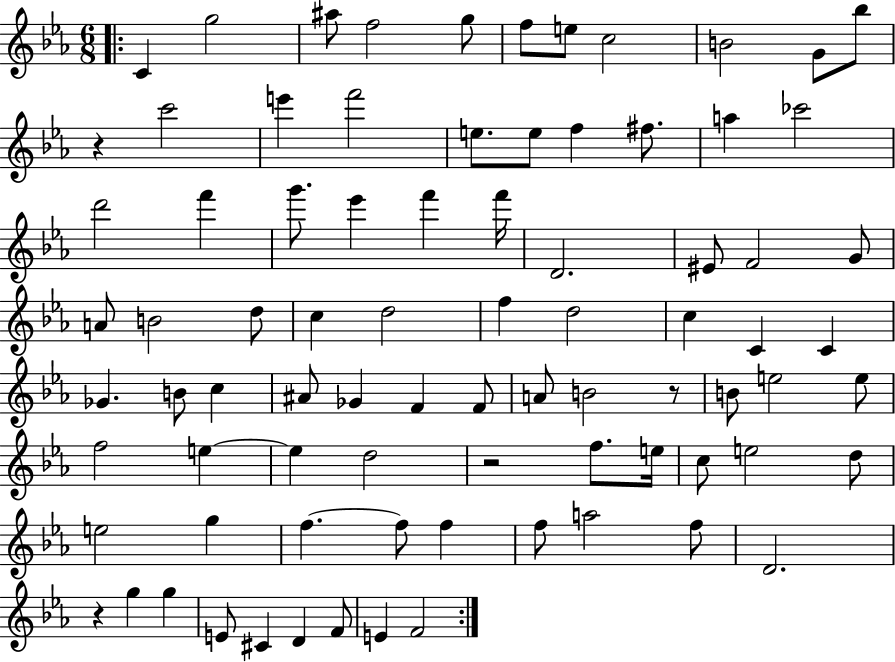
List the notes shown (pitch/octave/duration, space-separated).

C4/q G5/h A#5/e F5/h G5/e F5/e E5/e C5/h B4/h G4/e Bb5/e R/q C6/h E6/q F6/h E5/e. E5/e F5/q F#5/e. A5/q Cb6/h D6/h F6/q G6/e. Eb6/q F6/q F6/s D4/h. E#4/e F4/h G4/e A4/e B4/h D5/e C5/q D5/h F5/q D5/h C5/q C4/q C4/q Gb4/q. B4/e C5/q A#4/e Gb4/q F4/q F4/e A4/e B4/h R/e B4/e E5/h E5/e F5/h E5/q E5/q D5/h R/h F5/e. E5/s C5/e E5/h D5/e E5/h G5/q F5/q. F5/e F5/q F5/e A5/h F5/e D4/h. R/q G5/q G5/q E4/e C#4/q D4/q F4/e E4/q F4/h